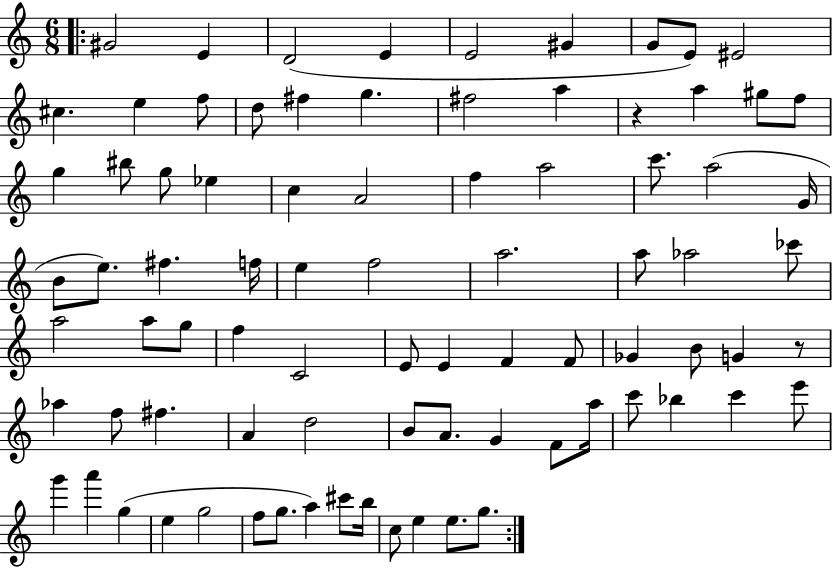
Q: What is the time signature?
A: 6/8